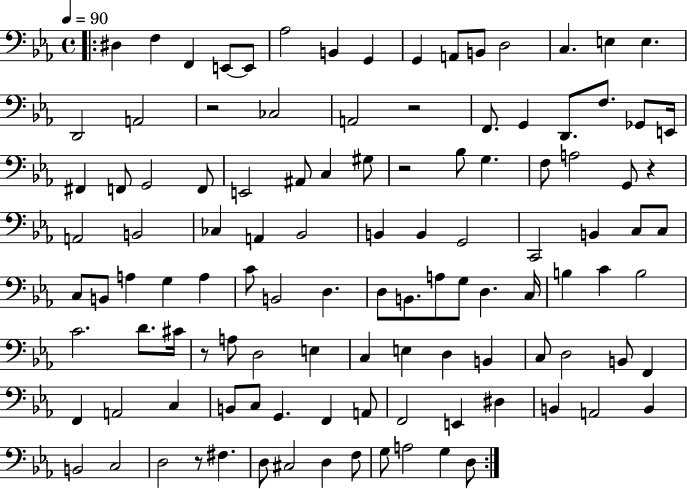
D#3/q F3/q F2/q E2/e E2/e Ab3/h B2/q G2/q G2/q A2/e B2/e D3/h C3/q. E3/q E3/q. D2/h A2/h R/h Cb3/h A2/h R/h F2/e. G2/q D2/e. F3/e. Gb2/e E2/s F#2/q F2/e G2/h F2/e E2/h A#2/e C3/q G#3/e R/h Bb3/e G3/q. F3/e A3/h G2/e R/q A2/h B2/h Cb3/q A2/q Bb2/h B2/q B2/q G2/h C2/h B2/q C3/e C3/e C3/e B2/e A3/q G3/q A3/q C4/e B2/h D3/q. D3/e B2/e. A3/e G3/e D3/q. C3/s B3/q C4/q B3/h C4/h. D4/e. C#4/s R/e A3/e D3/h E3/q C3/q E3/q D3/q B2/q C3/e D3/h B2/e F2/q F2/q A2/h C3/q B2/e C3/e G2/q. F2/q A2/e F2/h E2/q D#3/q B2/q A2/h B2/q B2/h C3/h D3/h R/e F#3/q. D3/e C#3/h D3/q F3/e G3/e A3/h G3/q D3/e